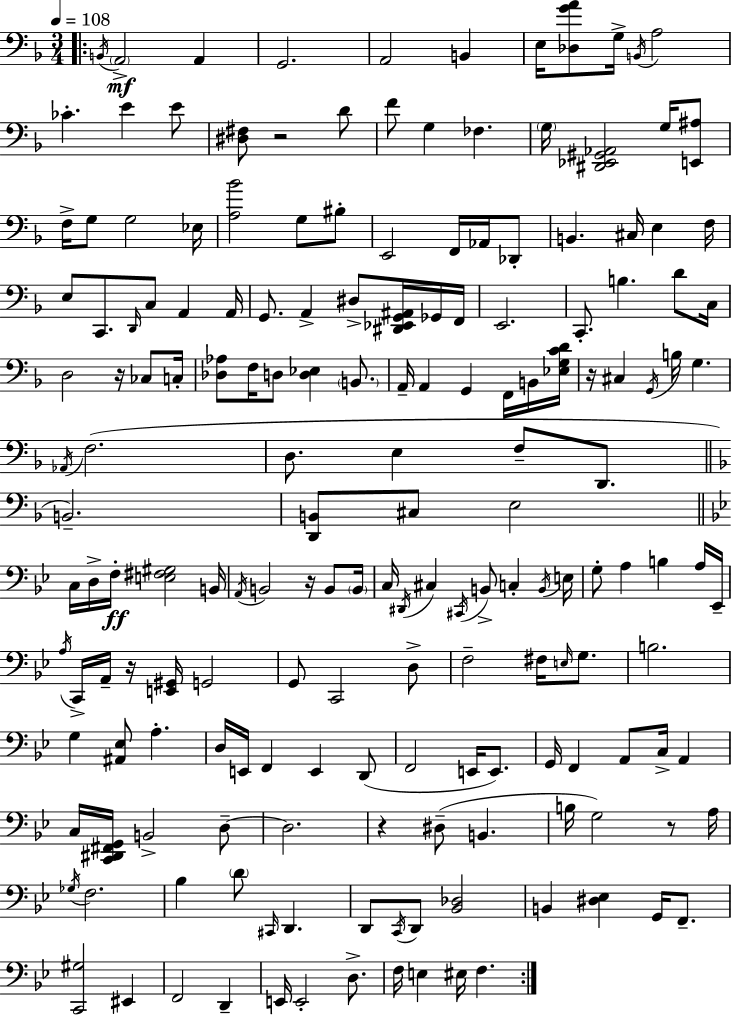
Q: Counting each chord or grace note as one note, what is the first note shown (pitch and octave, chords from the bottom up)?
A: B2